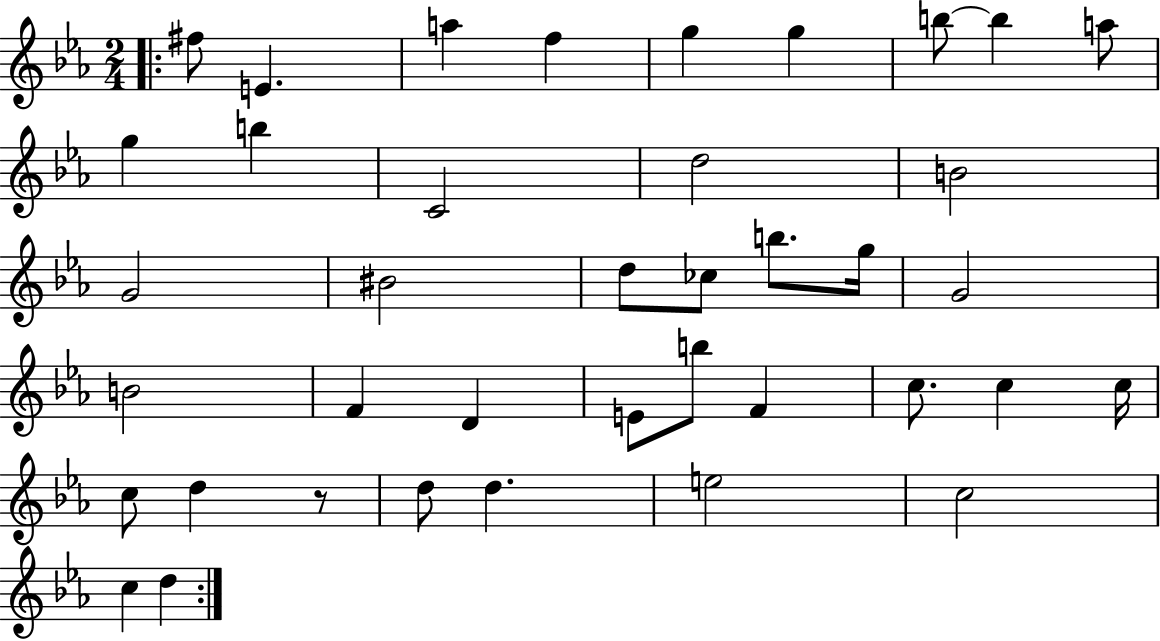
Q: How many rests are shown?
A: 1